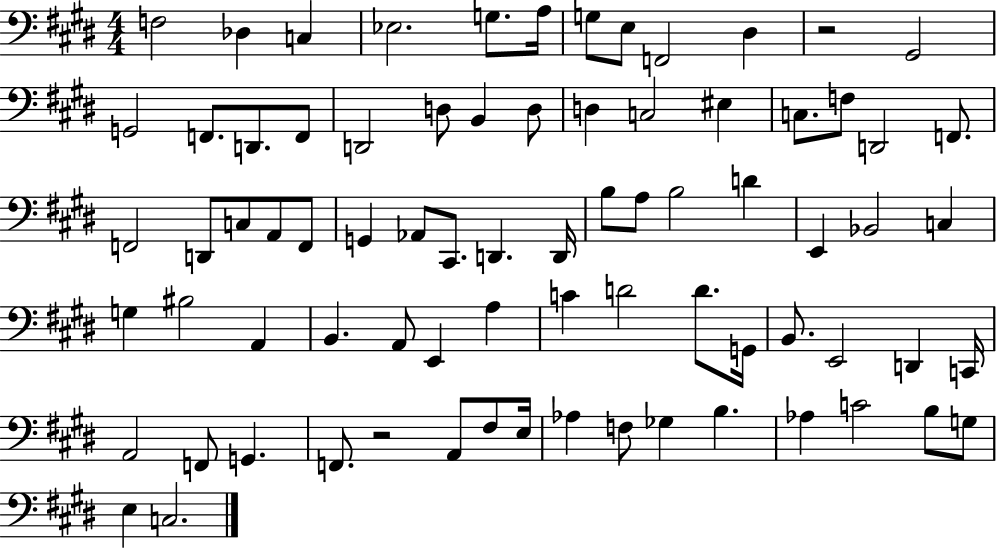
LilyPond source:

{
  \clef bass
  \numericTimeSignature
  \time 4/4
  \key e \major
  f2 des4 c4 | ees2. g8. a16 | g8 e8 f,2 dis4 | r2 gis,2 | \break g,2 f,8. d,8. f,8 | d,2 d8 b,4 d8 | d4 c2 eis4 | c8. f8 d,2 f,8. | \break f,2 d,8 c8 a,8 f,8 | g,4 aes,8 cis,8. d,4. d,16 | b8 a8 b2 d'4 | e,4 bes,2 c4 | \break g4 bis2 a,4 | b,4. a,8 e,4 a4 | c'4 d'2 d'8. g,16 | b,8. e,2 d,4 c,16 | \break a,2 f,8 g,4. | f,8. r2 a,8 fis8 e16 | aes4 f8 ges4 b4. | aes4 c'2 b8 g8 | \break e4 c2. | \bar "|."
}